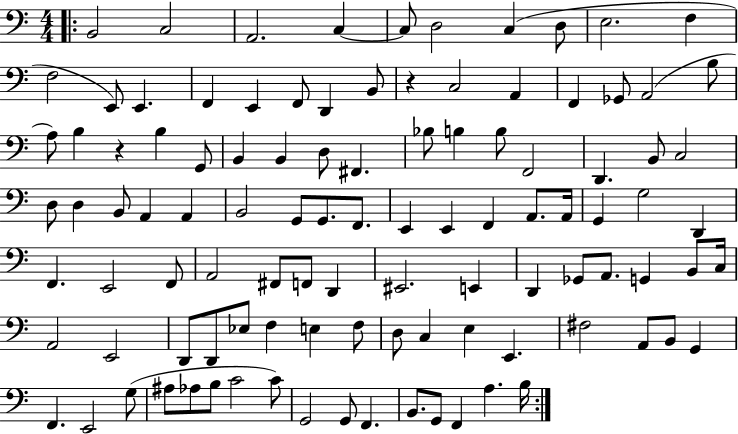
X:1
T:
M:4/4
L:1/8
K:C clef=bass
|: B,,4 C,4 | A,,6 C,2- | C, D,4 (C,2 D, | E,6 F,2 |
F,4 E,,) E,,3 | F,,2 E,,2 F,, D,,2 B,, | z2 C,4 A,,2 | F,,2 _G,, (A,,4 B, |
A,) B,2 z2 B,2 G,, | B,,2 B,,2 D, ^F,,3 | _B, =B,2 =B, F,,4 | D,,3 B,, C,4 |
D, D,2 B,, A,,2 A,,2 | B,,4 G,, G,,3/2 F,,3/2 | E,,2 E,,2 F,,2 A,,3/2 A,,/2 | G,,2 G,4 D,,2 |
F,,3 E,,4 F,, | A,,4 ^F,, =F,, D,,2 | ^E,,6 =E,,2 | D,,2 _G,, A,,3/2 =G,,2 B,, C,/2 |
A,,4 E,,4 | D,, D,, _E, F,2 =E,2 F, | D, C,2 E,2 E,,3 | ^F,4 A,, B,, G,,2 |
F,,3 E,,4 (G, | ^A, _A, B, C4 C) | G,,4 G,, F,,3 | B,,3/2 G,, F,,2 A,3 B,/2 :|